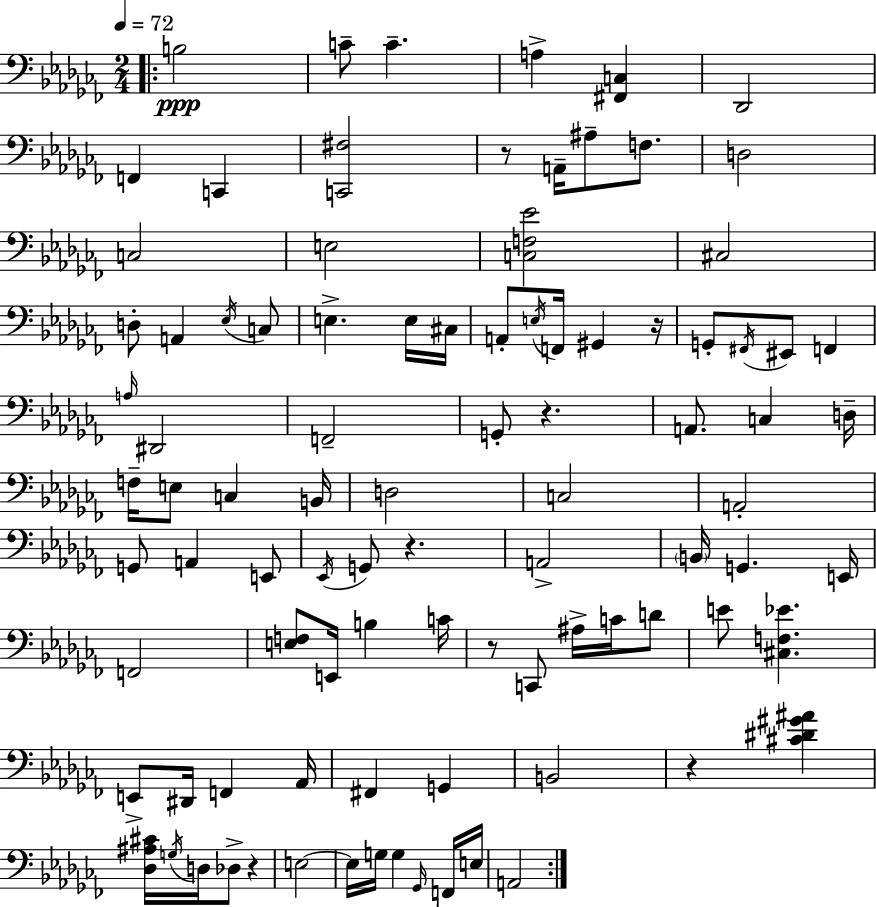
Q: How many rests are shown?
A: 7